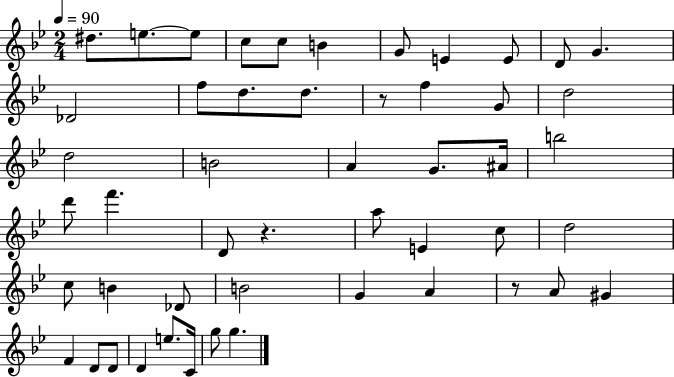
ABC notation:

X:1
T:
M:2/4
L:1/8
Q:1/4=90
K:Bb
^d3/2 =e3/2- =e | c c =B2 | G =E2 =E | D G3 |
_D4 | f d3/2 d3/2 | z f2 G | d4 |
d4 | =B4 | A2 G3/2 ^A/2 | =b4 |
d' f'3 | D z3 | a =E2 c | d4 |
c =B2 _D | =B4 | G2 A2 | z A ^G2 |
F2 D D | D2 =e3/2 C/2 | g g3 |]